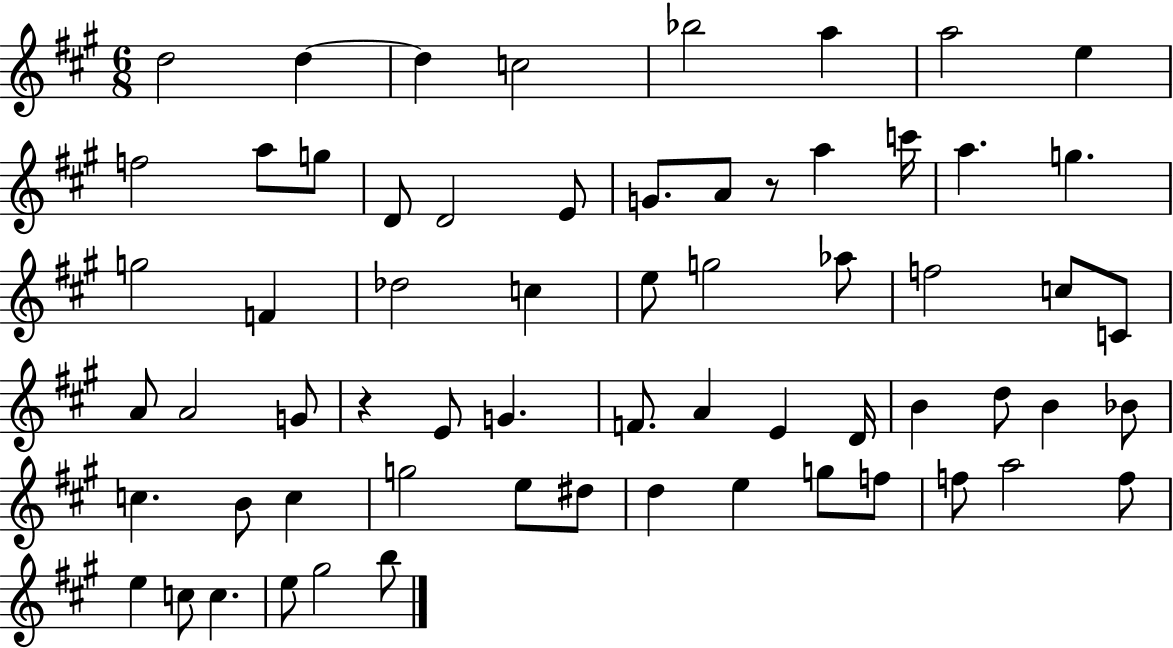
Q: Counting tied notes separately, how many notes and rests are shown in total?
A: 64